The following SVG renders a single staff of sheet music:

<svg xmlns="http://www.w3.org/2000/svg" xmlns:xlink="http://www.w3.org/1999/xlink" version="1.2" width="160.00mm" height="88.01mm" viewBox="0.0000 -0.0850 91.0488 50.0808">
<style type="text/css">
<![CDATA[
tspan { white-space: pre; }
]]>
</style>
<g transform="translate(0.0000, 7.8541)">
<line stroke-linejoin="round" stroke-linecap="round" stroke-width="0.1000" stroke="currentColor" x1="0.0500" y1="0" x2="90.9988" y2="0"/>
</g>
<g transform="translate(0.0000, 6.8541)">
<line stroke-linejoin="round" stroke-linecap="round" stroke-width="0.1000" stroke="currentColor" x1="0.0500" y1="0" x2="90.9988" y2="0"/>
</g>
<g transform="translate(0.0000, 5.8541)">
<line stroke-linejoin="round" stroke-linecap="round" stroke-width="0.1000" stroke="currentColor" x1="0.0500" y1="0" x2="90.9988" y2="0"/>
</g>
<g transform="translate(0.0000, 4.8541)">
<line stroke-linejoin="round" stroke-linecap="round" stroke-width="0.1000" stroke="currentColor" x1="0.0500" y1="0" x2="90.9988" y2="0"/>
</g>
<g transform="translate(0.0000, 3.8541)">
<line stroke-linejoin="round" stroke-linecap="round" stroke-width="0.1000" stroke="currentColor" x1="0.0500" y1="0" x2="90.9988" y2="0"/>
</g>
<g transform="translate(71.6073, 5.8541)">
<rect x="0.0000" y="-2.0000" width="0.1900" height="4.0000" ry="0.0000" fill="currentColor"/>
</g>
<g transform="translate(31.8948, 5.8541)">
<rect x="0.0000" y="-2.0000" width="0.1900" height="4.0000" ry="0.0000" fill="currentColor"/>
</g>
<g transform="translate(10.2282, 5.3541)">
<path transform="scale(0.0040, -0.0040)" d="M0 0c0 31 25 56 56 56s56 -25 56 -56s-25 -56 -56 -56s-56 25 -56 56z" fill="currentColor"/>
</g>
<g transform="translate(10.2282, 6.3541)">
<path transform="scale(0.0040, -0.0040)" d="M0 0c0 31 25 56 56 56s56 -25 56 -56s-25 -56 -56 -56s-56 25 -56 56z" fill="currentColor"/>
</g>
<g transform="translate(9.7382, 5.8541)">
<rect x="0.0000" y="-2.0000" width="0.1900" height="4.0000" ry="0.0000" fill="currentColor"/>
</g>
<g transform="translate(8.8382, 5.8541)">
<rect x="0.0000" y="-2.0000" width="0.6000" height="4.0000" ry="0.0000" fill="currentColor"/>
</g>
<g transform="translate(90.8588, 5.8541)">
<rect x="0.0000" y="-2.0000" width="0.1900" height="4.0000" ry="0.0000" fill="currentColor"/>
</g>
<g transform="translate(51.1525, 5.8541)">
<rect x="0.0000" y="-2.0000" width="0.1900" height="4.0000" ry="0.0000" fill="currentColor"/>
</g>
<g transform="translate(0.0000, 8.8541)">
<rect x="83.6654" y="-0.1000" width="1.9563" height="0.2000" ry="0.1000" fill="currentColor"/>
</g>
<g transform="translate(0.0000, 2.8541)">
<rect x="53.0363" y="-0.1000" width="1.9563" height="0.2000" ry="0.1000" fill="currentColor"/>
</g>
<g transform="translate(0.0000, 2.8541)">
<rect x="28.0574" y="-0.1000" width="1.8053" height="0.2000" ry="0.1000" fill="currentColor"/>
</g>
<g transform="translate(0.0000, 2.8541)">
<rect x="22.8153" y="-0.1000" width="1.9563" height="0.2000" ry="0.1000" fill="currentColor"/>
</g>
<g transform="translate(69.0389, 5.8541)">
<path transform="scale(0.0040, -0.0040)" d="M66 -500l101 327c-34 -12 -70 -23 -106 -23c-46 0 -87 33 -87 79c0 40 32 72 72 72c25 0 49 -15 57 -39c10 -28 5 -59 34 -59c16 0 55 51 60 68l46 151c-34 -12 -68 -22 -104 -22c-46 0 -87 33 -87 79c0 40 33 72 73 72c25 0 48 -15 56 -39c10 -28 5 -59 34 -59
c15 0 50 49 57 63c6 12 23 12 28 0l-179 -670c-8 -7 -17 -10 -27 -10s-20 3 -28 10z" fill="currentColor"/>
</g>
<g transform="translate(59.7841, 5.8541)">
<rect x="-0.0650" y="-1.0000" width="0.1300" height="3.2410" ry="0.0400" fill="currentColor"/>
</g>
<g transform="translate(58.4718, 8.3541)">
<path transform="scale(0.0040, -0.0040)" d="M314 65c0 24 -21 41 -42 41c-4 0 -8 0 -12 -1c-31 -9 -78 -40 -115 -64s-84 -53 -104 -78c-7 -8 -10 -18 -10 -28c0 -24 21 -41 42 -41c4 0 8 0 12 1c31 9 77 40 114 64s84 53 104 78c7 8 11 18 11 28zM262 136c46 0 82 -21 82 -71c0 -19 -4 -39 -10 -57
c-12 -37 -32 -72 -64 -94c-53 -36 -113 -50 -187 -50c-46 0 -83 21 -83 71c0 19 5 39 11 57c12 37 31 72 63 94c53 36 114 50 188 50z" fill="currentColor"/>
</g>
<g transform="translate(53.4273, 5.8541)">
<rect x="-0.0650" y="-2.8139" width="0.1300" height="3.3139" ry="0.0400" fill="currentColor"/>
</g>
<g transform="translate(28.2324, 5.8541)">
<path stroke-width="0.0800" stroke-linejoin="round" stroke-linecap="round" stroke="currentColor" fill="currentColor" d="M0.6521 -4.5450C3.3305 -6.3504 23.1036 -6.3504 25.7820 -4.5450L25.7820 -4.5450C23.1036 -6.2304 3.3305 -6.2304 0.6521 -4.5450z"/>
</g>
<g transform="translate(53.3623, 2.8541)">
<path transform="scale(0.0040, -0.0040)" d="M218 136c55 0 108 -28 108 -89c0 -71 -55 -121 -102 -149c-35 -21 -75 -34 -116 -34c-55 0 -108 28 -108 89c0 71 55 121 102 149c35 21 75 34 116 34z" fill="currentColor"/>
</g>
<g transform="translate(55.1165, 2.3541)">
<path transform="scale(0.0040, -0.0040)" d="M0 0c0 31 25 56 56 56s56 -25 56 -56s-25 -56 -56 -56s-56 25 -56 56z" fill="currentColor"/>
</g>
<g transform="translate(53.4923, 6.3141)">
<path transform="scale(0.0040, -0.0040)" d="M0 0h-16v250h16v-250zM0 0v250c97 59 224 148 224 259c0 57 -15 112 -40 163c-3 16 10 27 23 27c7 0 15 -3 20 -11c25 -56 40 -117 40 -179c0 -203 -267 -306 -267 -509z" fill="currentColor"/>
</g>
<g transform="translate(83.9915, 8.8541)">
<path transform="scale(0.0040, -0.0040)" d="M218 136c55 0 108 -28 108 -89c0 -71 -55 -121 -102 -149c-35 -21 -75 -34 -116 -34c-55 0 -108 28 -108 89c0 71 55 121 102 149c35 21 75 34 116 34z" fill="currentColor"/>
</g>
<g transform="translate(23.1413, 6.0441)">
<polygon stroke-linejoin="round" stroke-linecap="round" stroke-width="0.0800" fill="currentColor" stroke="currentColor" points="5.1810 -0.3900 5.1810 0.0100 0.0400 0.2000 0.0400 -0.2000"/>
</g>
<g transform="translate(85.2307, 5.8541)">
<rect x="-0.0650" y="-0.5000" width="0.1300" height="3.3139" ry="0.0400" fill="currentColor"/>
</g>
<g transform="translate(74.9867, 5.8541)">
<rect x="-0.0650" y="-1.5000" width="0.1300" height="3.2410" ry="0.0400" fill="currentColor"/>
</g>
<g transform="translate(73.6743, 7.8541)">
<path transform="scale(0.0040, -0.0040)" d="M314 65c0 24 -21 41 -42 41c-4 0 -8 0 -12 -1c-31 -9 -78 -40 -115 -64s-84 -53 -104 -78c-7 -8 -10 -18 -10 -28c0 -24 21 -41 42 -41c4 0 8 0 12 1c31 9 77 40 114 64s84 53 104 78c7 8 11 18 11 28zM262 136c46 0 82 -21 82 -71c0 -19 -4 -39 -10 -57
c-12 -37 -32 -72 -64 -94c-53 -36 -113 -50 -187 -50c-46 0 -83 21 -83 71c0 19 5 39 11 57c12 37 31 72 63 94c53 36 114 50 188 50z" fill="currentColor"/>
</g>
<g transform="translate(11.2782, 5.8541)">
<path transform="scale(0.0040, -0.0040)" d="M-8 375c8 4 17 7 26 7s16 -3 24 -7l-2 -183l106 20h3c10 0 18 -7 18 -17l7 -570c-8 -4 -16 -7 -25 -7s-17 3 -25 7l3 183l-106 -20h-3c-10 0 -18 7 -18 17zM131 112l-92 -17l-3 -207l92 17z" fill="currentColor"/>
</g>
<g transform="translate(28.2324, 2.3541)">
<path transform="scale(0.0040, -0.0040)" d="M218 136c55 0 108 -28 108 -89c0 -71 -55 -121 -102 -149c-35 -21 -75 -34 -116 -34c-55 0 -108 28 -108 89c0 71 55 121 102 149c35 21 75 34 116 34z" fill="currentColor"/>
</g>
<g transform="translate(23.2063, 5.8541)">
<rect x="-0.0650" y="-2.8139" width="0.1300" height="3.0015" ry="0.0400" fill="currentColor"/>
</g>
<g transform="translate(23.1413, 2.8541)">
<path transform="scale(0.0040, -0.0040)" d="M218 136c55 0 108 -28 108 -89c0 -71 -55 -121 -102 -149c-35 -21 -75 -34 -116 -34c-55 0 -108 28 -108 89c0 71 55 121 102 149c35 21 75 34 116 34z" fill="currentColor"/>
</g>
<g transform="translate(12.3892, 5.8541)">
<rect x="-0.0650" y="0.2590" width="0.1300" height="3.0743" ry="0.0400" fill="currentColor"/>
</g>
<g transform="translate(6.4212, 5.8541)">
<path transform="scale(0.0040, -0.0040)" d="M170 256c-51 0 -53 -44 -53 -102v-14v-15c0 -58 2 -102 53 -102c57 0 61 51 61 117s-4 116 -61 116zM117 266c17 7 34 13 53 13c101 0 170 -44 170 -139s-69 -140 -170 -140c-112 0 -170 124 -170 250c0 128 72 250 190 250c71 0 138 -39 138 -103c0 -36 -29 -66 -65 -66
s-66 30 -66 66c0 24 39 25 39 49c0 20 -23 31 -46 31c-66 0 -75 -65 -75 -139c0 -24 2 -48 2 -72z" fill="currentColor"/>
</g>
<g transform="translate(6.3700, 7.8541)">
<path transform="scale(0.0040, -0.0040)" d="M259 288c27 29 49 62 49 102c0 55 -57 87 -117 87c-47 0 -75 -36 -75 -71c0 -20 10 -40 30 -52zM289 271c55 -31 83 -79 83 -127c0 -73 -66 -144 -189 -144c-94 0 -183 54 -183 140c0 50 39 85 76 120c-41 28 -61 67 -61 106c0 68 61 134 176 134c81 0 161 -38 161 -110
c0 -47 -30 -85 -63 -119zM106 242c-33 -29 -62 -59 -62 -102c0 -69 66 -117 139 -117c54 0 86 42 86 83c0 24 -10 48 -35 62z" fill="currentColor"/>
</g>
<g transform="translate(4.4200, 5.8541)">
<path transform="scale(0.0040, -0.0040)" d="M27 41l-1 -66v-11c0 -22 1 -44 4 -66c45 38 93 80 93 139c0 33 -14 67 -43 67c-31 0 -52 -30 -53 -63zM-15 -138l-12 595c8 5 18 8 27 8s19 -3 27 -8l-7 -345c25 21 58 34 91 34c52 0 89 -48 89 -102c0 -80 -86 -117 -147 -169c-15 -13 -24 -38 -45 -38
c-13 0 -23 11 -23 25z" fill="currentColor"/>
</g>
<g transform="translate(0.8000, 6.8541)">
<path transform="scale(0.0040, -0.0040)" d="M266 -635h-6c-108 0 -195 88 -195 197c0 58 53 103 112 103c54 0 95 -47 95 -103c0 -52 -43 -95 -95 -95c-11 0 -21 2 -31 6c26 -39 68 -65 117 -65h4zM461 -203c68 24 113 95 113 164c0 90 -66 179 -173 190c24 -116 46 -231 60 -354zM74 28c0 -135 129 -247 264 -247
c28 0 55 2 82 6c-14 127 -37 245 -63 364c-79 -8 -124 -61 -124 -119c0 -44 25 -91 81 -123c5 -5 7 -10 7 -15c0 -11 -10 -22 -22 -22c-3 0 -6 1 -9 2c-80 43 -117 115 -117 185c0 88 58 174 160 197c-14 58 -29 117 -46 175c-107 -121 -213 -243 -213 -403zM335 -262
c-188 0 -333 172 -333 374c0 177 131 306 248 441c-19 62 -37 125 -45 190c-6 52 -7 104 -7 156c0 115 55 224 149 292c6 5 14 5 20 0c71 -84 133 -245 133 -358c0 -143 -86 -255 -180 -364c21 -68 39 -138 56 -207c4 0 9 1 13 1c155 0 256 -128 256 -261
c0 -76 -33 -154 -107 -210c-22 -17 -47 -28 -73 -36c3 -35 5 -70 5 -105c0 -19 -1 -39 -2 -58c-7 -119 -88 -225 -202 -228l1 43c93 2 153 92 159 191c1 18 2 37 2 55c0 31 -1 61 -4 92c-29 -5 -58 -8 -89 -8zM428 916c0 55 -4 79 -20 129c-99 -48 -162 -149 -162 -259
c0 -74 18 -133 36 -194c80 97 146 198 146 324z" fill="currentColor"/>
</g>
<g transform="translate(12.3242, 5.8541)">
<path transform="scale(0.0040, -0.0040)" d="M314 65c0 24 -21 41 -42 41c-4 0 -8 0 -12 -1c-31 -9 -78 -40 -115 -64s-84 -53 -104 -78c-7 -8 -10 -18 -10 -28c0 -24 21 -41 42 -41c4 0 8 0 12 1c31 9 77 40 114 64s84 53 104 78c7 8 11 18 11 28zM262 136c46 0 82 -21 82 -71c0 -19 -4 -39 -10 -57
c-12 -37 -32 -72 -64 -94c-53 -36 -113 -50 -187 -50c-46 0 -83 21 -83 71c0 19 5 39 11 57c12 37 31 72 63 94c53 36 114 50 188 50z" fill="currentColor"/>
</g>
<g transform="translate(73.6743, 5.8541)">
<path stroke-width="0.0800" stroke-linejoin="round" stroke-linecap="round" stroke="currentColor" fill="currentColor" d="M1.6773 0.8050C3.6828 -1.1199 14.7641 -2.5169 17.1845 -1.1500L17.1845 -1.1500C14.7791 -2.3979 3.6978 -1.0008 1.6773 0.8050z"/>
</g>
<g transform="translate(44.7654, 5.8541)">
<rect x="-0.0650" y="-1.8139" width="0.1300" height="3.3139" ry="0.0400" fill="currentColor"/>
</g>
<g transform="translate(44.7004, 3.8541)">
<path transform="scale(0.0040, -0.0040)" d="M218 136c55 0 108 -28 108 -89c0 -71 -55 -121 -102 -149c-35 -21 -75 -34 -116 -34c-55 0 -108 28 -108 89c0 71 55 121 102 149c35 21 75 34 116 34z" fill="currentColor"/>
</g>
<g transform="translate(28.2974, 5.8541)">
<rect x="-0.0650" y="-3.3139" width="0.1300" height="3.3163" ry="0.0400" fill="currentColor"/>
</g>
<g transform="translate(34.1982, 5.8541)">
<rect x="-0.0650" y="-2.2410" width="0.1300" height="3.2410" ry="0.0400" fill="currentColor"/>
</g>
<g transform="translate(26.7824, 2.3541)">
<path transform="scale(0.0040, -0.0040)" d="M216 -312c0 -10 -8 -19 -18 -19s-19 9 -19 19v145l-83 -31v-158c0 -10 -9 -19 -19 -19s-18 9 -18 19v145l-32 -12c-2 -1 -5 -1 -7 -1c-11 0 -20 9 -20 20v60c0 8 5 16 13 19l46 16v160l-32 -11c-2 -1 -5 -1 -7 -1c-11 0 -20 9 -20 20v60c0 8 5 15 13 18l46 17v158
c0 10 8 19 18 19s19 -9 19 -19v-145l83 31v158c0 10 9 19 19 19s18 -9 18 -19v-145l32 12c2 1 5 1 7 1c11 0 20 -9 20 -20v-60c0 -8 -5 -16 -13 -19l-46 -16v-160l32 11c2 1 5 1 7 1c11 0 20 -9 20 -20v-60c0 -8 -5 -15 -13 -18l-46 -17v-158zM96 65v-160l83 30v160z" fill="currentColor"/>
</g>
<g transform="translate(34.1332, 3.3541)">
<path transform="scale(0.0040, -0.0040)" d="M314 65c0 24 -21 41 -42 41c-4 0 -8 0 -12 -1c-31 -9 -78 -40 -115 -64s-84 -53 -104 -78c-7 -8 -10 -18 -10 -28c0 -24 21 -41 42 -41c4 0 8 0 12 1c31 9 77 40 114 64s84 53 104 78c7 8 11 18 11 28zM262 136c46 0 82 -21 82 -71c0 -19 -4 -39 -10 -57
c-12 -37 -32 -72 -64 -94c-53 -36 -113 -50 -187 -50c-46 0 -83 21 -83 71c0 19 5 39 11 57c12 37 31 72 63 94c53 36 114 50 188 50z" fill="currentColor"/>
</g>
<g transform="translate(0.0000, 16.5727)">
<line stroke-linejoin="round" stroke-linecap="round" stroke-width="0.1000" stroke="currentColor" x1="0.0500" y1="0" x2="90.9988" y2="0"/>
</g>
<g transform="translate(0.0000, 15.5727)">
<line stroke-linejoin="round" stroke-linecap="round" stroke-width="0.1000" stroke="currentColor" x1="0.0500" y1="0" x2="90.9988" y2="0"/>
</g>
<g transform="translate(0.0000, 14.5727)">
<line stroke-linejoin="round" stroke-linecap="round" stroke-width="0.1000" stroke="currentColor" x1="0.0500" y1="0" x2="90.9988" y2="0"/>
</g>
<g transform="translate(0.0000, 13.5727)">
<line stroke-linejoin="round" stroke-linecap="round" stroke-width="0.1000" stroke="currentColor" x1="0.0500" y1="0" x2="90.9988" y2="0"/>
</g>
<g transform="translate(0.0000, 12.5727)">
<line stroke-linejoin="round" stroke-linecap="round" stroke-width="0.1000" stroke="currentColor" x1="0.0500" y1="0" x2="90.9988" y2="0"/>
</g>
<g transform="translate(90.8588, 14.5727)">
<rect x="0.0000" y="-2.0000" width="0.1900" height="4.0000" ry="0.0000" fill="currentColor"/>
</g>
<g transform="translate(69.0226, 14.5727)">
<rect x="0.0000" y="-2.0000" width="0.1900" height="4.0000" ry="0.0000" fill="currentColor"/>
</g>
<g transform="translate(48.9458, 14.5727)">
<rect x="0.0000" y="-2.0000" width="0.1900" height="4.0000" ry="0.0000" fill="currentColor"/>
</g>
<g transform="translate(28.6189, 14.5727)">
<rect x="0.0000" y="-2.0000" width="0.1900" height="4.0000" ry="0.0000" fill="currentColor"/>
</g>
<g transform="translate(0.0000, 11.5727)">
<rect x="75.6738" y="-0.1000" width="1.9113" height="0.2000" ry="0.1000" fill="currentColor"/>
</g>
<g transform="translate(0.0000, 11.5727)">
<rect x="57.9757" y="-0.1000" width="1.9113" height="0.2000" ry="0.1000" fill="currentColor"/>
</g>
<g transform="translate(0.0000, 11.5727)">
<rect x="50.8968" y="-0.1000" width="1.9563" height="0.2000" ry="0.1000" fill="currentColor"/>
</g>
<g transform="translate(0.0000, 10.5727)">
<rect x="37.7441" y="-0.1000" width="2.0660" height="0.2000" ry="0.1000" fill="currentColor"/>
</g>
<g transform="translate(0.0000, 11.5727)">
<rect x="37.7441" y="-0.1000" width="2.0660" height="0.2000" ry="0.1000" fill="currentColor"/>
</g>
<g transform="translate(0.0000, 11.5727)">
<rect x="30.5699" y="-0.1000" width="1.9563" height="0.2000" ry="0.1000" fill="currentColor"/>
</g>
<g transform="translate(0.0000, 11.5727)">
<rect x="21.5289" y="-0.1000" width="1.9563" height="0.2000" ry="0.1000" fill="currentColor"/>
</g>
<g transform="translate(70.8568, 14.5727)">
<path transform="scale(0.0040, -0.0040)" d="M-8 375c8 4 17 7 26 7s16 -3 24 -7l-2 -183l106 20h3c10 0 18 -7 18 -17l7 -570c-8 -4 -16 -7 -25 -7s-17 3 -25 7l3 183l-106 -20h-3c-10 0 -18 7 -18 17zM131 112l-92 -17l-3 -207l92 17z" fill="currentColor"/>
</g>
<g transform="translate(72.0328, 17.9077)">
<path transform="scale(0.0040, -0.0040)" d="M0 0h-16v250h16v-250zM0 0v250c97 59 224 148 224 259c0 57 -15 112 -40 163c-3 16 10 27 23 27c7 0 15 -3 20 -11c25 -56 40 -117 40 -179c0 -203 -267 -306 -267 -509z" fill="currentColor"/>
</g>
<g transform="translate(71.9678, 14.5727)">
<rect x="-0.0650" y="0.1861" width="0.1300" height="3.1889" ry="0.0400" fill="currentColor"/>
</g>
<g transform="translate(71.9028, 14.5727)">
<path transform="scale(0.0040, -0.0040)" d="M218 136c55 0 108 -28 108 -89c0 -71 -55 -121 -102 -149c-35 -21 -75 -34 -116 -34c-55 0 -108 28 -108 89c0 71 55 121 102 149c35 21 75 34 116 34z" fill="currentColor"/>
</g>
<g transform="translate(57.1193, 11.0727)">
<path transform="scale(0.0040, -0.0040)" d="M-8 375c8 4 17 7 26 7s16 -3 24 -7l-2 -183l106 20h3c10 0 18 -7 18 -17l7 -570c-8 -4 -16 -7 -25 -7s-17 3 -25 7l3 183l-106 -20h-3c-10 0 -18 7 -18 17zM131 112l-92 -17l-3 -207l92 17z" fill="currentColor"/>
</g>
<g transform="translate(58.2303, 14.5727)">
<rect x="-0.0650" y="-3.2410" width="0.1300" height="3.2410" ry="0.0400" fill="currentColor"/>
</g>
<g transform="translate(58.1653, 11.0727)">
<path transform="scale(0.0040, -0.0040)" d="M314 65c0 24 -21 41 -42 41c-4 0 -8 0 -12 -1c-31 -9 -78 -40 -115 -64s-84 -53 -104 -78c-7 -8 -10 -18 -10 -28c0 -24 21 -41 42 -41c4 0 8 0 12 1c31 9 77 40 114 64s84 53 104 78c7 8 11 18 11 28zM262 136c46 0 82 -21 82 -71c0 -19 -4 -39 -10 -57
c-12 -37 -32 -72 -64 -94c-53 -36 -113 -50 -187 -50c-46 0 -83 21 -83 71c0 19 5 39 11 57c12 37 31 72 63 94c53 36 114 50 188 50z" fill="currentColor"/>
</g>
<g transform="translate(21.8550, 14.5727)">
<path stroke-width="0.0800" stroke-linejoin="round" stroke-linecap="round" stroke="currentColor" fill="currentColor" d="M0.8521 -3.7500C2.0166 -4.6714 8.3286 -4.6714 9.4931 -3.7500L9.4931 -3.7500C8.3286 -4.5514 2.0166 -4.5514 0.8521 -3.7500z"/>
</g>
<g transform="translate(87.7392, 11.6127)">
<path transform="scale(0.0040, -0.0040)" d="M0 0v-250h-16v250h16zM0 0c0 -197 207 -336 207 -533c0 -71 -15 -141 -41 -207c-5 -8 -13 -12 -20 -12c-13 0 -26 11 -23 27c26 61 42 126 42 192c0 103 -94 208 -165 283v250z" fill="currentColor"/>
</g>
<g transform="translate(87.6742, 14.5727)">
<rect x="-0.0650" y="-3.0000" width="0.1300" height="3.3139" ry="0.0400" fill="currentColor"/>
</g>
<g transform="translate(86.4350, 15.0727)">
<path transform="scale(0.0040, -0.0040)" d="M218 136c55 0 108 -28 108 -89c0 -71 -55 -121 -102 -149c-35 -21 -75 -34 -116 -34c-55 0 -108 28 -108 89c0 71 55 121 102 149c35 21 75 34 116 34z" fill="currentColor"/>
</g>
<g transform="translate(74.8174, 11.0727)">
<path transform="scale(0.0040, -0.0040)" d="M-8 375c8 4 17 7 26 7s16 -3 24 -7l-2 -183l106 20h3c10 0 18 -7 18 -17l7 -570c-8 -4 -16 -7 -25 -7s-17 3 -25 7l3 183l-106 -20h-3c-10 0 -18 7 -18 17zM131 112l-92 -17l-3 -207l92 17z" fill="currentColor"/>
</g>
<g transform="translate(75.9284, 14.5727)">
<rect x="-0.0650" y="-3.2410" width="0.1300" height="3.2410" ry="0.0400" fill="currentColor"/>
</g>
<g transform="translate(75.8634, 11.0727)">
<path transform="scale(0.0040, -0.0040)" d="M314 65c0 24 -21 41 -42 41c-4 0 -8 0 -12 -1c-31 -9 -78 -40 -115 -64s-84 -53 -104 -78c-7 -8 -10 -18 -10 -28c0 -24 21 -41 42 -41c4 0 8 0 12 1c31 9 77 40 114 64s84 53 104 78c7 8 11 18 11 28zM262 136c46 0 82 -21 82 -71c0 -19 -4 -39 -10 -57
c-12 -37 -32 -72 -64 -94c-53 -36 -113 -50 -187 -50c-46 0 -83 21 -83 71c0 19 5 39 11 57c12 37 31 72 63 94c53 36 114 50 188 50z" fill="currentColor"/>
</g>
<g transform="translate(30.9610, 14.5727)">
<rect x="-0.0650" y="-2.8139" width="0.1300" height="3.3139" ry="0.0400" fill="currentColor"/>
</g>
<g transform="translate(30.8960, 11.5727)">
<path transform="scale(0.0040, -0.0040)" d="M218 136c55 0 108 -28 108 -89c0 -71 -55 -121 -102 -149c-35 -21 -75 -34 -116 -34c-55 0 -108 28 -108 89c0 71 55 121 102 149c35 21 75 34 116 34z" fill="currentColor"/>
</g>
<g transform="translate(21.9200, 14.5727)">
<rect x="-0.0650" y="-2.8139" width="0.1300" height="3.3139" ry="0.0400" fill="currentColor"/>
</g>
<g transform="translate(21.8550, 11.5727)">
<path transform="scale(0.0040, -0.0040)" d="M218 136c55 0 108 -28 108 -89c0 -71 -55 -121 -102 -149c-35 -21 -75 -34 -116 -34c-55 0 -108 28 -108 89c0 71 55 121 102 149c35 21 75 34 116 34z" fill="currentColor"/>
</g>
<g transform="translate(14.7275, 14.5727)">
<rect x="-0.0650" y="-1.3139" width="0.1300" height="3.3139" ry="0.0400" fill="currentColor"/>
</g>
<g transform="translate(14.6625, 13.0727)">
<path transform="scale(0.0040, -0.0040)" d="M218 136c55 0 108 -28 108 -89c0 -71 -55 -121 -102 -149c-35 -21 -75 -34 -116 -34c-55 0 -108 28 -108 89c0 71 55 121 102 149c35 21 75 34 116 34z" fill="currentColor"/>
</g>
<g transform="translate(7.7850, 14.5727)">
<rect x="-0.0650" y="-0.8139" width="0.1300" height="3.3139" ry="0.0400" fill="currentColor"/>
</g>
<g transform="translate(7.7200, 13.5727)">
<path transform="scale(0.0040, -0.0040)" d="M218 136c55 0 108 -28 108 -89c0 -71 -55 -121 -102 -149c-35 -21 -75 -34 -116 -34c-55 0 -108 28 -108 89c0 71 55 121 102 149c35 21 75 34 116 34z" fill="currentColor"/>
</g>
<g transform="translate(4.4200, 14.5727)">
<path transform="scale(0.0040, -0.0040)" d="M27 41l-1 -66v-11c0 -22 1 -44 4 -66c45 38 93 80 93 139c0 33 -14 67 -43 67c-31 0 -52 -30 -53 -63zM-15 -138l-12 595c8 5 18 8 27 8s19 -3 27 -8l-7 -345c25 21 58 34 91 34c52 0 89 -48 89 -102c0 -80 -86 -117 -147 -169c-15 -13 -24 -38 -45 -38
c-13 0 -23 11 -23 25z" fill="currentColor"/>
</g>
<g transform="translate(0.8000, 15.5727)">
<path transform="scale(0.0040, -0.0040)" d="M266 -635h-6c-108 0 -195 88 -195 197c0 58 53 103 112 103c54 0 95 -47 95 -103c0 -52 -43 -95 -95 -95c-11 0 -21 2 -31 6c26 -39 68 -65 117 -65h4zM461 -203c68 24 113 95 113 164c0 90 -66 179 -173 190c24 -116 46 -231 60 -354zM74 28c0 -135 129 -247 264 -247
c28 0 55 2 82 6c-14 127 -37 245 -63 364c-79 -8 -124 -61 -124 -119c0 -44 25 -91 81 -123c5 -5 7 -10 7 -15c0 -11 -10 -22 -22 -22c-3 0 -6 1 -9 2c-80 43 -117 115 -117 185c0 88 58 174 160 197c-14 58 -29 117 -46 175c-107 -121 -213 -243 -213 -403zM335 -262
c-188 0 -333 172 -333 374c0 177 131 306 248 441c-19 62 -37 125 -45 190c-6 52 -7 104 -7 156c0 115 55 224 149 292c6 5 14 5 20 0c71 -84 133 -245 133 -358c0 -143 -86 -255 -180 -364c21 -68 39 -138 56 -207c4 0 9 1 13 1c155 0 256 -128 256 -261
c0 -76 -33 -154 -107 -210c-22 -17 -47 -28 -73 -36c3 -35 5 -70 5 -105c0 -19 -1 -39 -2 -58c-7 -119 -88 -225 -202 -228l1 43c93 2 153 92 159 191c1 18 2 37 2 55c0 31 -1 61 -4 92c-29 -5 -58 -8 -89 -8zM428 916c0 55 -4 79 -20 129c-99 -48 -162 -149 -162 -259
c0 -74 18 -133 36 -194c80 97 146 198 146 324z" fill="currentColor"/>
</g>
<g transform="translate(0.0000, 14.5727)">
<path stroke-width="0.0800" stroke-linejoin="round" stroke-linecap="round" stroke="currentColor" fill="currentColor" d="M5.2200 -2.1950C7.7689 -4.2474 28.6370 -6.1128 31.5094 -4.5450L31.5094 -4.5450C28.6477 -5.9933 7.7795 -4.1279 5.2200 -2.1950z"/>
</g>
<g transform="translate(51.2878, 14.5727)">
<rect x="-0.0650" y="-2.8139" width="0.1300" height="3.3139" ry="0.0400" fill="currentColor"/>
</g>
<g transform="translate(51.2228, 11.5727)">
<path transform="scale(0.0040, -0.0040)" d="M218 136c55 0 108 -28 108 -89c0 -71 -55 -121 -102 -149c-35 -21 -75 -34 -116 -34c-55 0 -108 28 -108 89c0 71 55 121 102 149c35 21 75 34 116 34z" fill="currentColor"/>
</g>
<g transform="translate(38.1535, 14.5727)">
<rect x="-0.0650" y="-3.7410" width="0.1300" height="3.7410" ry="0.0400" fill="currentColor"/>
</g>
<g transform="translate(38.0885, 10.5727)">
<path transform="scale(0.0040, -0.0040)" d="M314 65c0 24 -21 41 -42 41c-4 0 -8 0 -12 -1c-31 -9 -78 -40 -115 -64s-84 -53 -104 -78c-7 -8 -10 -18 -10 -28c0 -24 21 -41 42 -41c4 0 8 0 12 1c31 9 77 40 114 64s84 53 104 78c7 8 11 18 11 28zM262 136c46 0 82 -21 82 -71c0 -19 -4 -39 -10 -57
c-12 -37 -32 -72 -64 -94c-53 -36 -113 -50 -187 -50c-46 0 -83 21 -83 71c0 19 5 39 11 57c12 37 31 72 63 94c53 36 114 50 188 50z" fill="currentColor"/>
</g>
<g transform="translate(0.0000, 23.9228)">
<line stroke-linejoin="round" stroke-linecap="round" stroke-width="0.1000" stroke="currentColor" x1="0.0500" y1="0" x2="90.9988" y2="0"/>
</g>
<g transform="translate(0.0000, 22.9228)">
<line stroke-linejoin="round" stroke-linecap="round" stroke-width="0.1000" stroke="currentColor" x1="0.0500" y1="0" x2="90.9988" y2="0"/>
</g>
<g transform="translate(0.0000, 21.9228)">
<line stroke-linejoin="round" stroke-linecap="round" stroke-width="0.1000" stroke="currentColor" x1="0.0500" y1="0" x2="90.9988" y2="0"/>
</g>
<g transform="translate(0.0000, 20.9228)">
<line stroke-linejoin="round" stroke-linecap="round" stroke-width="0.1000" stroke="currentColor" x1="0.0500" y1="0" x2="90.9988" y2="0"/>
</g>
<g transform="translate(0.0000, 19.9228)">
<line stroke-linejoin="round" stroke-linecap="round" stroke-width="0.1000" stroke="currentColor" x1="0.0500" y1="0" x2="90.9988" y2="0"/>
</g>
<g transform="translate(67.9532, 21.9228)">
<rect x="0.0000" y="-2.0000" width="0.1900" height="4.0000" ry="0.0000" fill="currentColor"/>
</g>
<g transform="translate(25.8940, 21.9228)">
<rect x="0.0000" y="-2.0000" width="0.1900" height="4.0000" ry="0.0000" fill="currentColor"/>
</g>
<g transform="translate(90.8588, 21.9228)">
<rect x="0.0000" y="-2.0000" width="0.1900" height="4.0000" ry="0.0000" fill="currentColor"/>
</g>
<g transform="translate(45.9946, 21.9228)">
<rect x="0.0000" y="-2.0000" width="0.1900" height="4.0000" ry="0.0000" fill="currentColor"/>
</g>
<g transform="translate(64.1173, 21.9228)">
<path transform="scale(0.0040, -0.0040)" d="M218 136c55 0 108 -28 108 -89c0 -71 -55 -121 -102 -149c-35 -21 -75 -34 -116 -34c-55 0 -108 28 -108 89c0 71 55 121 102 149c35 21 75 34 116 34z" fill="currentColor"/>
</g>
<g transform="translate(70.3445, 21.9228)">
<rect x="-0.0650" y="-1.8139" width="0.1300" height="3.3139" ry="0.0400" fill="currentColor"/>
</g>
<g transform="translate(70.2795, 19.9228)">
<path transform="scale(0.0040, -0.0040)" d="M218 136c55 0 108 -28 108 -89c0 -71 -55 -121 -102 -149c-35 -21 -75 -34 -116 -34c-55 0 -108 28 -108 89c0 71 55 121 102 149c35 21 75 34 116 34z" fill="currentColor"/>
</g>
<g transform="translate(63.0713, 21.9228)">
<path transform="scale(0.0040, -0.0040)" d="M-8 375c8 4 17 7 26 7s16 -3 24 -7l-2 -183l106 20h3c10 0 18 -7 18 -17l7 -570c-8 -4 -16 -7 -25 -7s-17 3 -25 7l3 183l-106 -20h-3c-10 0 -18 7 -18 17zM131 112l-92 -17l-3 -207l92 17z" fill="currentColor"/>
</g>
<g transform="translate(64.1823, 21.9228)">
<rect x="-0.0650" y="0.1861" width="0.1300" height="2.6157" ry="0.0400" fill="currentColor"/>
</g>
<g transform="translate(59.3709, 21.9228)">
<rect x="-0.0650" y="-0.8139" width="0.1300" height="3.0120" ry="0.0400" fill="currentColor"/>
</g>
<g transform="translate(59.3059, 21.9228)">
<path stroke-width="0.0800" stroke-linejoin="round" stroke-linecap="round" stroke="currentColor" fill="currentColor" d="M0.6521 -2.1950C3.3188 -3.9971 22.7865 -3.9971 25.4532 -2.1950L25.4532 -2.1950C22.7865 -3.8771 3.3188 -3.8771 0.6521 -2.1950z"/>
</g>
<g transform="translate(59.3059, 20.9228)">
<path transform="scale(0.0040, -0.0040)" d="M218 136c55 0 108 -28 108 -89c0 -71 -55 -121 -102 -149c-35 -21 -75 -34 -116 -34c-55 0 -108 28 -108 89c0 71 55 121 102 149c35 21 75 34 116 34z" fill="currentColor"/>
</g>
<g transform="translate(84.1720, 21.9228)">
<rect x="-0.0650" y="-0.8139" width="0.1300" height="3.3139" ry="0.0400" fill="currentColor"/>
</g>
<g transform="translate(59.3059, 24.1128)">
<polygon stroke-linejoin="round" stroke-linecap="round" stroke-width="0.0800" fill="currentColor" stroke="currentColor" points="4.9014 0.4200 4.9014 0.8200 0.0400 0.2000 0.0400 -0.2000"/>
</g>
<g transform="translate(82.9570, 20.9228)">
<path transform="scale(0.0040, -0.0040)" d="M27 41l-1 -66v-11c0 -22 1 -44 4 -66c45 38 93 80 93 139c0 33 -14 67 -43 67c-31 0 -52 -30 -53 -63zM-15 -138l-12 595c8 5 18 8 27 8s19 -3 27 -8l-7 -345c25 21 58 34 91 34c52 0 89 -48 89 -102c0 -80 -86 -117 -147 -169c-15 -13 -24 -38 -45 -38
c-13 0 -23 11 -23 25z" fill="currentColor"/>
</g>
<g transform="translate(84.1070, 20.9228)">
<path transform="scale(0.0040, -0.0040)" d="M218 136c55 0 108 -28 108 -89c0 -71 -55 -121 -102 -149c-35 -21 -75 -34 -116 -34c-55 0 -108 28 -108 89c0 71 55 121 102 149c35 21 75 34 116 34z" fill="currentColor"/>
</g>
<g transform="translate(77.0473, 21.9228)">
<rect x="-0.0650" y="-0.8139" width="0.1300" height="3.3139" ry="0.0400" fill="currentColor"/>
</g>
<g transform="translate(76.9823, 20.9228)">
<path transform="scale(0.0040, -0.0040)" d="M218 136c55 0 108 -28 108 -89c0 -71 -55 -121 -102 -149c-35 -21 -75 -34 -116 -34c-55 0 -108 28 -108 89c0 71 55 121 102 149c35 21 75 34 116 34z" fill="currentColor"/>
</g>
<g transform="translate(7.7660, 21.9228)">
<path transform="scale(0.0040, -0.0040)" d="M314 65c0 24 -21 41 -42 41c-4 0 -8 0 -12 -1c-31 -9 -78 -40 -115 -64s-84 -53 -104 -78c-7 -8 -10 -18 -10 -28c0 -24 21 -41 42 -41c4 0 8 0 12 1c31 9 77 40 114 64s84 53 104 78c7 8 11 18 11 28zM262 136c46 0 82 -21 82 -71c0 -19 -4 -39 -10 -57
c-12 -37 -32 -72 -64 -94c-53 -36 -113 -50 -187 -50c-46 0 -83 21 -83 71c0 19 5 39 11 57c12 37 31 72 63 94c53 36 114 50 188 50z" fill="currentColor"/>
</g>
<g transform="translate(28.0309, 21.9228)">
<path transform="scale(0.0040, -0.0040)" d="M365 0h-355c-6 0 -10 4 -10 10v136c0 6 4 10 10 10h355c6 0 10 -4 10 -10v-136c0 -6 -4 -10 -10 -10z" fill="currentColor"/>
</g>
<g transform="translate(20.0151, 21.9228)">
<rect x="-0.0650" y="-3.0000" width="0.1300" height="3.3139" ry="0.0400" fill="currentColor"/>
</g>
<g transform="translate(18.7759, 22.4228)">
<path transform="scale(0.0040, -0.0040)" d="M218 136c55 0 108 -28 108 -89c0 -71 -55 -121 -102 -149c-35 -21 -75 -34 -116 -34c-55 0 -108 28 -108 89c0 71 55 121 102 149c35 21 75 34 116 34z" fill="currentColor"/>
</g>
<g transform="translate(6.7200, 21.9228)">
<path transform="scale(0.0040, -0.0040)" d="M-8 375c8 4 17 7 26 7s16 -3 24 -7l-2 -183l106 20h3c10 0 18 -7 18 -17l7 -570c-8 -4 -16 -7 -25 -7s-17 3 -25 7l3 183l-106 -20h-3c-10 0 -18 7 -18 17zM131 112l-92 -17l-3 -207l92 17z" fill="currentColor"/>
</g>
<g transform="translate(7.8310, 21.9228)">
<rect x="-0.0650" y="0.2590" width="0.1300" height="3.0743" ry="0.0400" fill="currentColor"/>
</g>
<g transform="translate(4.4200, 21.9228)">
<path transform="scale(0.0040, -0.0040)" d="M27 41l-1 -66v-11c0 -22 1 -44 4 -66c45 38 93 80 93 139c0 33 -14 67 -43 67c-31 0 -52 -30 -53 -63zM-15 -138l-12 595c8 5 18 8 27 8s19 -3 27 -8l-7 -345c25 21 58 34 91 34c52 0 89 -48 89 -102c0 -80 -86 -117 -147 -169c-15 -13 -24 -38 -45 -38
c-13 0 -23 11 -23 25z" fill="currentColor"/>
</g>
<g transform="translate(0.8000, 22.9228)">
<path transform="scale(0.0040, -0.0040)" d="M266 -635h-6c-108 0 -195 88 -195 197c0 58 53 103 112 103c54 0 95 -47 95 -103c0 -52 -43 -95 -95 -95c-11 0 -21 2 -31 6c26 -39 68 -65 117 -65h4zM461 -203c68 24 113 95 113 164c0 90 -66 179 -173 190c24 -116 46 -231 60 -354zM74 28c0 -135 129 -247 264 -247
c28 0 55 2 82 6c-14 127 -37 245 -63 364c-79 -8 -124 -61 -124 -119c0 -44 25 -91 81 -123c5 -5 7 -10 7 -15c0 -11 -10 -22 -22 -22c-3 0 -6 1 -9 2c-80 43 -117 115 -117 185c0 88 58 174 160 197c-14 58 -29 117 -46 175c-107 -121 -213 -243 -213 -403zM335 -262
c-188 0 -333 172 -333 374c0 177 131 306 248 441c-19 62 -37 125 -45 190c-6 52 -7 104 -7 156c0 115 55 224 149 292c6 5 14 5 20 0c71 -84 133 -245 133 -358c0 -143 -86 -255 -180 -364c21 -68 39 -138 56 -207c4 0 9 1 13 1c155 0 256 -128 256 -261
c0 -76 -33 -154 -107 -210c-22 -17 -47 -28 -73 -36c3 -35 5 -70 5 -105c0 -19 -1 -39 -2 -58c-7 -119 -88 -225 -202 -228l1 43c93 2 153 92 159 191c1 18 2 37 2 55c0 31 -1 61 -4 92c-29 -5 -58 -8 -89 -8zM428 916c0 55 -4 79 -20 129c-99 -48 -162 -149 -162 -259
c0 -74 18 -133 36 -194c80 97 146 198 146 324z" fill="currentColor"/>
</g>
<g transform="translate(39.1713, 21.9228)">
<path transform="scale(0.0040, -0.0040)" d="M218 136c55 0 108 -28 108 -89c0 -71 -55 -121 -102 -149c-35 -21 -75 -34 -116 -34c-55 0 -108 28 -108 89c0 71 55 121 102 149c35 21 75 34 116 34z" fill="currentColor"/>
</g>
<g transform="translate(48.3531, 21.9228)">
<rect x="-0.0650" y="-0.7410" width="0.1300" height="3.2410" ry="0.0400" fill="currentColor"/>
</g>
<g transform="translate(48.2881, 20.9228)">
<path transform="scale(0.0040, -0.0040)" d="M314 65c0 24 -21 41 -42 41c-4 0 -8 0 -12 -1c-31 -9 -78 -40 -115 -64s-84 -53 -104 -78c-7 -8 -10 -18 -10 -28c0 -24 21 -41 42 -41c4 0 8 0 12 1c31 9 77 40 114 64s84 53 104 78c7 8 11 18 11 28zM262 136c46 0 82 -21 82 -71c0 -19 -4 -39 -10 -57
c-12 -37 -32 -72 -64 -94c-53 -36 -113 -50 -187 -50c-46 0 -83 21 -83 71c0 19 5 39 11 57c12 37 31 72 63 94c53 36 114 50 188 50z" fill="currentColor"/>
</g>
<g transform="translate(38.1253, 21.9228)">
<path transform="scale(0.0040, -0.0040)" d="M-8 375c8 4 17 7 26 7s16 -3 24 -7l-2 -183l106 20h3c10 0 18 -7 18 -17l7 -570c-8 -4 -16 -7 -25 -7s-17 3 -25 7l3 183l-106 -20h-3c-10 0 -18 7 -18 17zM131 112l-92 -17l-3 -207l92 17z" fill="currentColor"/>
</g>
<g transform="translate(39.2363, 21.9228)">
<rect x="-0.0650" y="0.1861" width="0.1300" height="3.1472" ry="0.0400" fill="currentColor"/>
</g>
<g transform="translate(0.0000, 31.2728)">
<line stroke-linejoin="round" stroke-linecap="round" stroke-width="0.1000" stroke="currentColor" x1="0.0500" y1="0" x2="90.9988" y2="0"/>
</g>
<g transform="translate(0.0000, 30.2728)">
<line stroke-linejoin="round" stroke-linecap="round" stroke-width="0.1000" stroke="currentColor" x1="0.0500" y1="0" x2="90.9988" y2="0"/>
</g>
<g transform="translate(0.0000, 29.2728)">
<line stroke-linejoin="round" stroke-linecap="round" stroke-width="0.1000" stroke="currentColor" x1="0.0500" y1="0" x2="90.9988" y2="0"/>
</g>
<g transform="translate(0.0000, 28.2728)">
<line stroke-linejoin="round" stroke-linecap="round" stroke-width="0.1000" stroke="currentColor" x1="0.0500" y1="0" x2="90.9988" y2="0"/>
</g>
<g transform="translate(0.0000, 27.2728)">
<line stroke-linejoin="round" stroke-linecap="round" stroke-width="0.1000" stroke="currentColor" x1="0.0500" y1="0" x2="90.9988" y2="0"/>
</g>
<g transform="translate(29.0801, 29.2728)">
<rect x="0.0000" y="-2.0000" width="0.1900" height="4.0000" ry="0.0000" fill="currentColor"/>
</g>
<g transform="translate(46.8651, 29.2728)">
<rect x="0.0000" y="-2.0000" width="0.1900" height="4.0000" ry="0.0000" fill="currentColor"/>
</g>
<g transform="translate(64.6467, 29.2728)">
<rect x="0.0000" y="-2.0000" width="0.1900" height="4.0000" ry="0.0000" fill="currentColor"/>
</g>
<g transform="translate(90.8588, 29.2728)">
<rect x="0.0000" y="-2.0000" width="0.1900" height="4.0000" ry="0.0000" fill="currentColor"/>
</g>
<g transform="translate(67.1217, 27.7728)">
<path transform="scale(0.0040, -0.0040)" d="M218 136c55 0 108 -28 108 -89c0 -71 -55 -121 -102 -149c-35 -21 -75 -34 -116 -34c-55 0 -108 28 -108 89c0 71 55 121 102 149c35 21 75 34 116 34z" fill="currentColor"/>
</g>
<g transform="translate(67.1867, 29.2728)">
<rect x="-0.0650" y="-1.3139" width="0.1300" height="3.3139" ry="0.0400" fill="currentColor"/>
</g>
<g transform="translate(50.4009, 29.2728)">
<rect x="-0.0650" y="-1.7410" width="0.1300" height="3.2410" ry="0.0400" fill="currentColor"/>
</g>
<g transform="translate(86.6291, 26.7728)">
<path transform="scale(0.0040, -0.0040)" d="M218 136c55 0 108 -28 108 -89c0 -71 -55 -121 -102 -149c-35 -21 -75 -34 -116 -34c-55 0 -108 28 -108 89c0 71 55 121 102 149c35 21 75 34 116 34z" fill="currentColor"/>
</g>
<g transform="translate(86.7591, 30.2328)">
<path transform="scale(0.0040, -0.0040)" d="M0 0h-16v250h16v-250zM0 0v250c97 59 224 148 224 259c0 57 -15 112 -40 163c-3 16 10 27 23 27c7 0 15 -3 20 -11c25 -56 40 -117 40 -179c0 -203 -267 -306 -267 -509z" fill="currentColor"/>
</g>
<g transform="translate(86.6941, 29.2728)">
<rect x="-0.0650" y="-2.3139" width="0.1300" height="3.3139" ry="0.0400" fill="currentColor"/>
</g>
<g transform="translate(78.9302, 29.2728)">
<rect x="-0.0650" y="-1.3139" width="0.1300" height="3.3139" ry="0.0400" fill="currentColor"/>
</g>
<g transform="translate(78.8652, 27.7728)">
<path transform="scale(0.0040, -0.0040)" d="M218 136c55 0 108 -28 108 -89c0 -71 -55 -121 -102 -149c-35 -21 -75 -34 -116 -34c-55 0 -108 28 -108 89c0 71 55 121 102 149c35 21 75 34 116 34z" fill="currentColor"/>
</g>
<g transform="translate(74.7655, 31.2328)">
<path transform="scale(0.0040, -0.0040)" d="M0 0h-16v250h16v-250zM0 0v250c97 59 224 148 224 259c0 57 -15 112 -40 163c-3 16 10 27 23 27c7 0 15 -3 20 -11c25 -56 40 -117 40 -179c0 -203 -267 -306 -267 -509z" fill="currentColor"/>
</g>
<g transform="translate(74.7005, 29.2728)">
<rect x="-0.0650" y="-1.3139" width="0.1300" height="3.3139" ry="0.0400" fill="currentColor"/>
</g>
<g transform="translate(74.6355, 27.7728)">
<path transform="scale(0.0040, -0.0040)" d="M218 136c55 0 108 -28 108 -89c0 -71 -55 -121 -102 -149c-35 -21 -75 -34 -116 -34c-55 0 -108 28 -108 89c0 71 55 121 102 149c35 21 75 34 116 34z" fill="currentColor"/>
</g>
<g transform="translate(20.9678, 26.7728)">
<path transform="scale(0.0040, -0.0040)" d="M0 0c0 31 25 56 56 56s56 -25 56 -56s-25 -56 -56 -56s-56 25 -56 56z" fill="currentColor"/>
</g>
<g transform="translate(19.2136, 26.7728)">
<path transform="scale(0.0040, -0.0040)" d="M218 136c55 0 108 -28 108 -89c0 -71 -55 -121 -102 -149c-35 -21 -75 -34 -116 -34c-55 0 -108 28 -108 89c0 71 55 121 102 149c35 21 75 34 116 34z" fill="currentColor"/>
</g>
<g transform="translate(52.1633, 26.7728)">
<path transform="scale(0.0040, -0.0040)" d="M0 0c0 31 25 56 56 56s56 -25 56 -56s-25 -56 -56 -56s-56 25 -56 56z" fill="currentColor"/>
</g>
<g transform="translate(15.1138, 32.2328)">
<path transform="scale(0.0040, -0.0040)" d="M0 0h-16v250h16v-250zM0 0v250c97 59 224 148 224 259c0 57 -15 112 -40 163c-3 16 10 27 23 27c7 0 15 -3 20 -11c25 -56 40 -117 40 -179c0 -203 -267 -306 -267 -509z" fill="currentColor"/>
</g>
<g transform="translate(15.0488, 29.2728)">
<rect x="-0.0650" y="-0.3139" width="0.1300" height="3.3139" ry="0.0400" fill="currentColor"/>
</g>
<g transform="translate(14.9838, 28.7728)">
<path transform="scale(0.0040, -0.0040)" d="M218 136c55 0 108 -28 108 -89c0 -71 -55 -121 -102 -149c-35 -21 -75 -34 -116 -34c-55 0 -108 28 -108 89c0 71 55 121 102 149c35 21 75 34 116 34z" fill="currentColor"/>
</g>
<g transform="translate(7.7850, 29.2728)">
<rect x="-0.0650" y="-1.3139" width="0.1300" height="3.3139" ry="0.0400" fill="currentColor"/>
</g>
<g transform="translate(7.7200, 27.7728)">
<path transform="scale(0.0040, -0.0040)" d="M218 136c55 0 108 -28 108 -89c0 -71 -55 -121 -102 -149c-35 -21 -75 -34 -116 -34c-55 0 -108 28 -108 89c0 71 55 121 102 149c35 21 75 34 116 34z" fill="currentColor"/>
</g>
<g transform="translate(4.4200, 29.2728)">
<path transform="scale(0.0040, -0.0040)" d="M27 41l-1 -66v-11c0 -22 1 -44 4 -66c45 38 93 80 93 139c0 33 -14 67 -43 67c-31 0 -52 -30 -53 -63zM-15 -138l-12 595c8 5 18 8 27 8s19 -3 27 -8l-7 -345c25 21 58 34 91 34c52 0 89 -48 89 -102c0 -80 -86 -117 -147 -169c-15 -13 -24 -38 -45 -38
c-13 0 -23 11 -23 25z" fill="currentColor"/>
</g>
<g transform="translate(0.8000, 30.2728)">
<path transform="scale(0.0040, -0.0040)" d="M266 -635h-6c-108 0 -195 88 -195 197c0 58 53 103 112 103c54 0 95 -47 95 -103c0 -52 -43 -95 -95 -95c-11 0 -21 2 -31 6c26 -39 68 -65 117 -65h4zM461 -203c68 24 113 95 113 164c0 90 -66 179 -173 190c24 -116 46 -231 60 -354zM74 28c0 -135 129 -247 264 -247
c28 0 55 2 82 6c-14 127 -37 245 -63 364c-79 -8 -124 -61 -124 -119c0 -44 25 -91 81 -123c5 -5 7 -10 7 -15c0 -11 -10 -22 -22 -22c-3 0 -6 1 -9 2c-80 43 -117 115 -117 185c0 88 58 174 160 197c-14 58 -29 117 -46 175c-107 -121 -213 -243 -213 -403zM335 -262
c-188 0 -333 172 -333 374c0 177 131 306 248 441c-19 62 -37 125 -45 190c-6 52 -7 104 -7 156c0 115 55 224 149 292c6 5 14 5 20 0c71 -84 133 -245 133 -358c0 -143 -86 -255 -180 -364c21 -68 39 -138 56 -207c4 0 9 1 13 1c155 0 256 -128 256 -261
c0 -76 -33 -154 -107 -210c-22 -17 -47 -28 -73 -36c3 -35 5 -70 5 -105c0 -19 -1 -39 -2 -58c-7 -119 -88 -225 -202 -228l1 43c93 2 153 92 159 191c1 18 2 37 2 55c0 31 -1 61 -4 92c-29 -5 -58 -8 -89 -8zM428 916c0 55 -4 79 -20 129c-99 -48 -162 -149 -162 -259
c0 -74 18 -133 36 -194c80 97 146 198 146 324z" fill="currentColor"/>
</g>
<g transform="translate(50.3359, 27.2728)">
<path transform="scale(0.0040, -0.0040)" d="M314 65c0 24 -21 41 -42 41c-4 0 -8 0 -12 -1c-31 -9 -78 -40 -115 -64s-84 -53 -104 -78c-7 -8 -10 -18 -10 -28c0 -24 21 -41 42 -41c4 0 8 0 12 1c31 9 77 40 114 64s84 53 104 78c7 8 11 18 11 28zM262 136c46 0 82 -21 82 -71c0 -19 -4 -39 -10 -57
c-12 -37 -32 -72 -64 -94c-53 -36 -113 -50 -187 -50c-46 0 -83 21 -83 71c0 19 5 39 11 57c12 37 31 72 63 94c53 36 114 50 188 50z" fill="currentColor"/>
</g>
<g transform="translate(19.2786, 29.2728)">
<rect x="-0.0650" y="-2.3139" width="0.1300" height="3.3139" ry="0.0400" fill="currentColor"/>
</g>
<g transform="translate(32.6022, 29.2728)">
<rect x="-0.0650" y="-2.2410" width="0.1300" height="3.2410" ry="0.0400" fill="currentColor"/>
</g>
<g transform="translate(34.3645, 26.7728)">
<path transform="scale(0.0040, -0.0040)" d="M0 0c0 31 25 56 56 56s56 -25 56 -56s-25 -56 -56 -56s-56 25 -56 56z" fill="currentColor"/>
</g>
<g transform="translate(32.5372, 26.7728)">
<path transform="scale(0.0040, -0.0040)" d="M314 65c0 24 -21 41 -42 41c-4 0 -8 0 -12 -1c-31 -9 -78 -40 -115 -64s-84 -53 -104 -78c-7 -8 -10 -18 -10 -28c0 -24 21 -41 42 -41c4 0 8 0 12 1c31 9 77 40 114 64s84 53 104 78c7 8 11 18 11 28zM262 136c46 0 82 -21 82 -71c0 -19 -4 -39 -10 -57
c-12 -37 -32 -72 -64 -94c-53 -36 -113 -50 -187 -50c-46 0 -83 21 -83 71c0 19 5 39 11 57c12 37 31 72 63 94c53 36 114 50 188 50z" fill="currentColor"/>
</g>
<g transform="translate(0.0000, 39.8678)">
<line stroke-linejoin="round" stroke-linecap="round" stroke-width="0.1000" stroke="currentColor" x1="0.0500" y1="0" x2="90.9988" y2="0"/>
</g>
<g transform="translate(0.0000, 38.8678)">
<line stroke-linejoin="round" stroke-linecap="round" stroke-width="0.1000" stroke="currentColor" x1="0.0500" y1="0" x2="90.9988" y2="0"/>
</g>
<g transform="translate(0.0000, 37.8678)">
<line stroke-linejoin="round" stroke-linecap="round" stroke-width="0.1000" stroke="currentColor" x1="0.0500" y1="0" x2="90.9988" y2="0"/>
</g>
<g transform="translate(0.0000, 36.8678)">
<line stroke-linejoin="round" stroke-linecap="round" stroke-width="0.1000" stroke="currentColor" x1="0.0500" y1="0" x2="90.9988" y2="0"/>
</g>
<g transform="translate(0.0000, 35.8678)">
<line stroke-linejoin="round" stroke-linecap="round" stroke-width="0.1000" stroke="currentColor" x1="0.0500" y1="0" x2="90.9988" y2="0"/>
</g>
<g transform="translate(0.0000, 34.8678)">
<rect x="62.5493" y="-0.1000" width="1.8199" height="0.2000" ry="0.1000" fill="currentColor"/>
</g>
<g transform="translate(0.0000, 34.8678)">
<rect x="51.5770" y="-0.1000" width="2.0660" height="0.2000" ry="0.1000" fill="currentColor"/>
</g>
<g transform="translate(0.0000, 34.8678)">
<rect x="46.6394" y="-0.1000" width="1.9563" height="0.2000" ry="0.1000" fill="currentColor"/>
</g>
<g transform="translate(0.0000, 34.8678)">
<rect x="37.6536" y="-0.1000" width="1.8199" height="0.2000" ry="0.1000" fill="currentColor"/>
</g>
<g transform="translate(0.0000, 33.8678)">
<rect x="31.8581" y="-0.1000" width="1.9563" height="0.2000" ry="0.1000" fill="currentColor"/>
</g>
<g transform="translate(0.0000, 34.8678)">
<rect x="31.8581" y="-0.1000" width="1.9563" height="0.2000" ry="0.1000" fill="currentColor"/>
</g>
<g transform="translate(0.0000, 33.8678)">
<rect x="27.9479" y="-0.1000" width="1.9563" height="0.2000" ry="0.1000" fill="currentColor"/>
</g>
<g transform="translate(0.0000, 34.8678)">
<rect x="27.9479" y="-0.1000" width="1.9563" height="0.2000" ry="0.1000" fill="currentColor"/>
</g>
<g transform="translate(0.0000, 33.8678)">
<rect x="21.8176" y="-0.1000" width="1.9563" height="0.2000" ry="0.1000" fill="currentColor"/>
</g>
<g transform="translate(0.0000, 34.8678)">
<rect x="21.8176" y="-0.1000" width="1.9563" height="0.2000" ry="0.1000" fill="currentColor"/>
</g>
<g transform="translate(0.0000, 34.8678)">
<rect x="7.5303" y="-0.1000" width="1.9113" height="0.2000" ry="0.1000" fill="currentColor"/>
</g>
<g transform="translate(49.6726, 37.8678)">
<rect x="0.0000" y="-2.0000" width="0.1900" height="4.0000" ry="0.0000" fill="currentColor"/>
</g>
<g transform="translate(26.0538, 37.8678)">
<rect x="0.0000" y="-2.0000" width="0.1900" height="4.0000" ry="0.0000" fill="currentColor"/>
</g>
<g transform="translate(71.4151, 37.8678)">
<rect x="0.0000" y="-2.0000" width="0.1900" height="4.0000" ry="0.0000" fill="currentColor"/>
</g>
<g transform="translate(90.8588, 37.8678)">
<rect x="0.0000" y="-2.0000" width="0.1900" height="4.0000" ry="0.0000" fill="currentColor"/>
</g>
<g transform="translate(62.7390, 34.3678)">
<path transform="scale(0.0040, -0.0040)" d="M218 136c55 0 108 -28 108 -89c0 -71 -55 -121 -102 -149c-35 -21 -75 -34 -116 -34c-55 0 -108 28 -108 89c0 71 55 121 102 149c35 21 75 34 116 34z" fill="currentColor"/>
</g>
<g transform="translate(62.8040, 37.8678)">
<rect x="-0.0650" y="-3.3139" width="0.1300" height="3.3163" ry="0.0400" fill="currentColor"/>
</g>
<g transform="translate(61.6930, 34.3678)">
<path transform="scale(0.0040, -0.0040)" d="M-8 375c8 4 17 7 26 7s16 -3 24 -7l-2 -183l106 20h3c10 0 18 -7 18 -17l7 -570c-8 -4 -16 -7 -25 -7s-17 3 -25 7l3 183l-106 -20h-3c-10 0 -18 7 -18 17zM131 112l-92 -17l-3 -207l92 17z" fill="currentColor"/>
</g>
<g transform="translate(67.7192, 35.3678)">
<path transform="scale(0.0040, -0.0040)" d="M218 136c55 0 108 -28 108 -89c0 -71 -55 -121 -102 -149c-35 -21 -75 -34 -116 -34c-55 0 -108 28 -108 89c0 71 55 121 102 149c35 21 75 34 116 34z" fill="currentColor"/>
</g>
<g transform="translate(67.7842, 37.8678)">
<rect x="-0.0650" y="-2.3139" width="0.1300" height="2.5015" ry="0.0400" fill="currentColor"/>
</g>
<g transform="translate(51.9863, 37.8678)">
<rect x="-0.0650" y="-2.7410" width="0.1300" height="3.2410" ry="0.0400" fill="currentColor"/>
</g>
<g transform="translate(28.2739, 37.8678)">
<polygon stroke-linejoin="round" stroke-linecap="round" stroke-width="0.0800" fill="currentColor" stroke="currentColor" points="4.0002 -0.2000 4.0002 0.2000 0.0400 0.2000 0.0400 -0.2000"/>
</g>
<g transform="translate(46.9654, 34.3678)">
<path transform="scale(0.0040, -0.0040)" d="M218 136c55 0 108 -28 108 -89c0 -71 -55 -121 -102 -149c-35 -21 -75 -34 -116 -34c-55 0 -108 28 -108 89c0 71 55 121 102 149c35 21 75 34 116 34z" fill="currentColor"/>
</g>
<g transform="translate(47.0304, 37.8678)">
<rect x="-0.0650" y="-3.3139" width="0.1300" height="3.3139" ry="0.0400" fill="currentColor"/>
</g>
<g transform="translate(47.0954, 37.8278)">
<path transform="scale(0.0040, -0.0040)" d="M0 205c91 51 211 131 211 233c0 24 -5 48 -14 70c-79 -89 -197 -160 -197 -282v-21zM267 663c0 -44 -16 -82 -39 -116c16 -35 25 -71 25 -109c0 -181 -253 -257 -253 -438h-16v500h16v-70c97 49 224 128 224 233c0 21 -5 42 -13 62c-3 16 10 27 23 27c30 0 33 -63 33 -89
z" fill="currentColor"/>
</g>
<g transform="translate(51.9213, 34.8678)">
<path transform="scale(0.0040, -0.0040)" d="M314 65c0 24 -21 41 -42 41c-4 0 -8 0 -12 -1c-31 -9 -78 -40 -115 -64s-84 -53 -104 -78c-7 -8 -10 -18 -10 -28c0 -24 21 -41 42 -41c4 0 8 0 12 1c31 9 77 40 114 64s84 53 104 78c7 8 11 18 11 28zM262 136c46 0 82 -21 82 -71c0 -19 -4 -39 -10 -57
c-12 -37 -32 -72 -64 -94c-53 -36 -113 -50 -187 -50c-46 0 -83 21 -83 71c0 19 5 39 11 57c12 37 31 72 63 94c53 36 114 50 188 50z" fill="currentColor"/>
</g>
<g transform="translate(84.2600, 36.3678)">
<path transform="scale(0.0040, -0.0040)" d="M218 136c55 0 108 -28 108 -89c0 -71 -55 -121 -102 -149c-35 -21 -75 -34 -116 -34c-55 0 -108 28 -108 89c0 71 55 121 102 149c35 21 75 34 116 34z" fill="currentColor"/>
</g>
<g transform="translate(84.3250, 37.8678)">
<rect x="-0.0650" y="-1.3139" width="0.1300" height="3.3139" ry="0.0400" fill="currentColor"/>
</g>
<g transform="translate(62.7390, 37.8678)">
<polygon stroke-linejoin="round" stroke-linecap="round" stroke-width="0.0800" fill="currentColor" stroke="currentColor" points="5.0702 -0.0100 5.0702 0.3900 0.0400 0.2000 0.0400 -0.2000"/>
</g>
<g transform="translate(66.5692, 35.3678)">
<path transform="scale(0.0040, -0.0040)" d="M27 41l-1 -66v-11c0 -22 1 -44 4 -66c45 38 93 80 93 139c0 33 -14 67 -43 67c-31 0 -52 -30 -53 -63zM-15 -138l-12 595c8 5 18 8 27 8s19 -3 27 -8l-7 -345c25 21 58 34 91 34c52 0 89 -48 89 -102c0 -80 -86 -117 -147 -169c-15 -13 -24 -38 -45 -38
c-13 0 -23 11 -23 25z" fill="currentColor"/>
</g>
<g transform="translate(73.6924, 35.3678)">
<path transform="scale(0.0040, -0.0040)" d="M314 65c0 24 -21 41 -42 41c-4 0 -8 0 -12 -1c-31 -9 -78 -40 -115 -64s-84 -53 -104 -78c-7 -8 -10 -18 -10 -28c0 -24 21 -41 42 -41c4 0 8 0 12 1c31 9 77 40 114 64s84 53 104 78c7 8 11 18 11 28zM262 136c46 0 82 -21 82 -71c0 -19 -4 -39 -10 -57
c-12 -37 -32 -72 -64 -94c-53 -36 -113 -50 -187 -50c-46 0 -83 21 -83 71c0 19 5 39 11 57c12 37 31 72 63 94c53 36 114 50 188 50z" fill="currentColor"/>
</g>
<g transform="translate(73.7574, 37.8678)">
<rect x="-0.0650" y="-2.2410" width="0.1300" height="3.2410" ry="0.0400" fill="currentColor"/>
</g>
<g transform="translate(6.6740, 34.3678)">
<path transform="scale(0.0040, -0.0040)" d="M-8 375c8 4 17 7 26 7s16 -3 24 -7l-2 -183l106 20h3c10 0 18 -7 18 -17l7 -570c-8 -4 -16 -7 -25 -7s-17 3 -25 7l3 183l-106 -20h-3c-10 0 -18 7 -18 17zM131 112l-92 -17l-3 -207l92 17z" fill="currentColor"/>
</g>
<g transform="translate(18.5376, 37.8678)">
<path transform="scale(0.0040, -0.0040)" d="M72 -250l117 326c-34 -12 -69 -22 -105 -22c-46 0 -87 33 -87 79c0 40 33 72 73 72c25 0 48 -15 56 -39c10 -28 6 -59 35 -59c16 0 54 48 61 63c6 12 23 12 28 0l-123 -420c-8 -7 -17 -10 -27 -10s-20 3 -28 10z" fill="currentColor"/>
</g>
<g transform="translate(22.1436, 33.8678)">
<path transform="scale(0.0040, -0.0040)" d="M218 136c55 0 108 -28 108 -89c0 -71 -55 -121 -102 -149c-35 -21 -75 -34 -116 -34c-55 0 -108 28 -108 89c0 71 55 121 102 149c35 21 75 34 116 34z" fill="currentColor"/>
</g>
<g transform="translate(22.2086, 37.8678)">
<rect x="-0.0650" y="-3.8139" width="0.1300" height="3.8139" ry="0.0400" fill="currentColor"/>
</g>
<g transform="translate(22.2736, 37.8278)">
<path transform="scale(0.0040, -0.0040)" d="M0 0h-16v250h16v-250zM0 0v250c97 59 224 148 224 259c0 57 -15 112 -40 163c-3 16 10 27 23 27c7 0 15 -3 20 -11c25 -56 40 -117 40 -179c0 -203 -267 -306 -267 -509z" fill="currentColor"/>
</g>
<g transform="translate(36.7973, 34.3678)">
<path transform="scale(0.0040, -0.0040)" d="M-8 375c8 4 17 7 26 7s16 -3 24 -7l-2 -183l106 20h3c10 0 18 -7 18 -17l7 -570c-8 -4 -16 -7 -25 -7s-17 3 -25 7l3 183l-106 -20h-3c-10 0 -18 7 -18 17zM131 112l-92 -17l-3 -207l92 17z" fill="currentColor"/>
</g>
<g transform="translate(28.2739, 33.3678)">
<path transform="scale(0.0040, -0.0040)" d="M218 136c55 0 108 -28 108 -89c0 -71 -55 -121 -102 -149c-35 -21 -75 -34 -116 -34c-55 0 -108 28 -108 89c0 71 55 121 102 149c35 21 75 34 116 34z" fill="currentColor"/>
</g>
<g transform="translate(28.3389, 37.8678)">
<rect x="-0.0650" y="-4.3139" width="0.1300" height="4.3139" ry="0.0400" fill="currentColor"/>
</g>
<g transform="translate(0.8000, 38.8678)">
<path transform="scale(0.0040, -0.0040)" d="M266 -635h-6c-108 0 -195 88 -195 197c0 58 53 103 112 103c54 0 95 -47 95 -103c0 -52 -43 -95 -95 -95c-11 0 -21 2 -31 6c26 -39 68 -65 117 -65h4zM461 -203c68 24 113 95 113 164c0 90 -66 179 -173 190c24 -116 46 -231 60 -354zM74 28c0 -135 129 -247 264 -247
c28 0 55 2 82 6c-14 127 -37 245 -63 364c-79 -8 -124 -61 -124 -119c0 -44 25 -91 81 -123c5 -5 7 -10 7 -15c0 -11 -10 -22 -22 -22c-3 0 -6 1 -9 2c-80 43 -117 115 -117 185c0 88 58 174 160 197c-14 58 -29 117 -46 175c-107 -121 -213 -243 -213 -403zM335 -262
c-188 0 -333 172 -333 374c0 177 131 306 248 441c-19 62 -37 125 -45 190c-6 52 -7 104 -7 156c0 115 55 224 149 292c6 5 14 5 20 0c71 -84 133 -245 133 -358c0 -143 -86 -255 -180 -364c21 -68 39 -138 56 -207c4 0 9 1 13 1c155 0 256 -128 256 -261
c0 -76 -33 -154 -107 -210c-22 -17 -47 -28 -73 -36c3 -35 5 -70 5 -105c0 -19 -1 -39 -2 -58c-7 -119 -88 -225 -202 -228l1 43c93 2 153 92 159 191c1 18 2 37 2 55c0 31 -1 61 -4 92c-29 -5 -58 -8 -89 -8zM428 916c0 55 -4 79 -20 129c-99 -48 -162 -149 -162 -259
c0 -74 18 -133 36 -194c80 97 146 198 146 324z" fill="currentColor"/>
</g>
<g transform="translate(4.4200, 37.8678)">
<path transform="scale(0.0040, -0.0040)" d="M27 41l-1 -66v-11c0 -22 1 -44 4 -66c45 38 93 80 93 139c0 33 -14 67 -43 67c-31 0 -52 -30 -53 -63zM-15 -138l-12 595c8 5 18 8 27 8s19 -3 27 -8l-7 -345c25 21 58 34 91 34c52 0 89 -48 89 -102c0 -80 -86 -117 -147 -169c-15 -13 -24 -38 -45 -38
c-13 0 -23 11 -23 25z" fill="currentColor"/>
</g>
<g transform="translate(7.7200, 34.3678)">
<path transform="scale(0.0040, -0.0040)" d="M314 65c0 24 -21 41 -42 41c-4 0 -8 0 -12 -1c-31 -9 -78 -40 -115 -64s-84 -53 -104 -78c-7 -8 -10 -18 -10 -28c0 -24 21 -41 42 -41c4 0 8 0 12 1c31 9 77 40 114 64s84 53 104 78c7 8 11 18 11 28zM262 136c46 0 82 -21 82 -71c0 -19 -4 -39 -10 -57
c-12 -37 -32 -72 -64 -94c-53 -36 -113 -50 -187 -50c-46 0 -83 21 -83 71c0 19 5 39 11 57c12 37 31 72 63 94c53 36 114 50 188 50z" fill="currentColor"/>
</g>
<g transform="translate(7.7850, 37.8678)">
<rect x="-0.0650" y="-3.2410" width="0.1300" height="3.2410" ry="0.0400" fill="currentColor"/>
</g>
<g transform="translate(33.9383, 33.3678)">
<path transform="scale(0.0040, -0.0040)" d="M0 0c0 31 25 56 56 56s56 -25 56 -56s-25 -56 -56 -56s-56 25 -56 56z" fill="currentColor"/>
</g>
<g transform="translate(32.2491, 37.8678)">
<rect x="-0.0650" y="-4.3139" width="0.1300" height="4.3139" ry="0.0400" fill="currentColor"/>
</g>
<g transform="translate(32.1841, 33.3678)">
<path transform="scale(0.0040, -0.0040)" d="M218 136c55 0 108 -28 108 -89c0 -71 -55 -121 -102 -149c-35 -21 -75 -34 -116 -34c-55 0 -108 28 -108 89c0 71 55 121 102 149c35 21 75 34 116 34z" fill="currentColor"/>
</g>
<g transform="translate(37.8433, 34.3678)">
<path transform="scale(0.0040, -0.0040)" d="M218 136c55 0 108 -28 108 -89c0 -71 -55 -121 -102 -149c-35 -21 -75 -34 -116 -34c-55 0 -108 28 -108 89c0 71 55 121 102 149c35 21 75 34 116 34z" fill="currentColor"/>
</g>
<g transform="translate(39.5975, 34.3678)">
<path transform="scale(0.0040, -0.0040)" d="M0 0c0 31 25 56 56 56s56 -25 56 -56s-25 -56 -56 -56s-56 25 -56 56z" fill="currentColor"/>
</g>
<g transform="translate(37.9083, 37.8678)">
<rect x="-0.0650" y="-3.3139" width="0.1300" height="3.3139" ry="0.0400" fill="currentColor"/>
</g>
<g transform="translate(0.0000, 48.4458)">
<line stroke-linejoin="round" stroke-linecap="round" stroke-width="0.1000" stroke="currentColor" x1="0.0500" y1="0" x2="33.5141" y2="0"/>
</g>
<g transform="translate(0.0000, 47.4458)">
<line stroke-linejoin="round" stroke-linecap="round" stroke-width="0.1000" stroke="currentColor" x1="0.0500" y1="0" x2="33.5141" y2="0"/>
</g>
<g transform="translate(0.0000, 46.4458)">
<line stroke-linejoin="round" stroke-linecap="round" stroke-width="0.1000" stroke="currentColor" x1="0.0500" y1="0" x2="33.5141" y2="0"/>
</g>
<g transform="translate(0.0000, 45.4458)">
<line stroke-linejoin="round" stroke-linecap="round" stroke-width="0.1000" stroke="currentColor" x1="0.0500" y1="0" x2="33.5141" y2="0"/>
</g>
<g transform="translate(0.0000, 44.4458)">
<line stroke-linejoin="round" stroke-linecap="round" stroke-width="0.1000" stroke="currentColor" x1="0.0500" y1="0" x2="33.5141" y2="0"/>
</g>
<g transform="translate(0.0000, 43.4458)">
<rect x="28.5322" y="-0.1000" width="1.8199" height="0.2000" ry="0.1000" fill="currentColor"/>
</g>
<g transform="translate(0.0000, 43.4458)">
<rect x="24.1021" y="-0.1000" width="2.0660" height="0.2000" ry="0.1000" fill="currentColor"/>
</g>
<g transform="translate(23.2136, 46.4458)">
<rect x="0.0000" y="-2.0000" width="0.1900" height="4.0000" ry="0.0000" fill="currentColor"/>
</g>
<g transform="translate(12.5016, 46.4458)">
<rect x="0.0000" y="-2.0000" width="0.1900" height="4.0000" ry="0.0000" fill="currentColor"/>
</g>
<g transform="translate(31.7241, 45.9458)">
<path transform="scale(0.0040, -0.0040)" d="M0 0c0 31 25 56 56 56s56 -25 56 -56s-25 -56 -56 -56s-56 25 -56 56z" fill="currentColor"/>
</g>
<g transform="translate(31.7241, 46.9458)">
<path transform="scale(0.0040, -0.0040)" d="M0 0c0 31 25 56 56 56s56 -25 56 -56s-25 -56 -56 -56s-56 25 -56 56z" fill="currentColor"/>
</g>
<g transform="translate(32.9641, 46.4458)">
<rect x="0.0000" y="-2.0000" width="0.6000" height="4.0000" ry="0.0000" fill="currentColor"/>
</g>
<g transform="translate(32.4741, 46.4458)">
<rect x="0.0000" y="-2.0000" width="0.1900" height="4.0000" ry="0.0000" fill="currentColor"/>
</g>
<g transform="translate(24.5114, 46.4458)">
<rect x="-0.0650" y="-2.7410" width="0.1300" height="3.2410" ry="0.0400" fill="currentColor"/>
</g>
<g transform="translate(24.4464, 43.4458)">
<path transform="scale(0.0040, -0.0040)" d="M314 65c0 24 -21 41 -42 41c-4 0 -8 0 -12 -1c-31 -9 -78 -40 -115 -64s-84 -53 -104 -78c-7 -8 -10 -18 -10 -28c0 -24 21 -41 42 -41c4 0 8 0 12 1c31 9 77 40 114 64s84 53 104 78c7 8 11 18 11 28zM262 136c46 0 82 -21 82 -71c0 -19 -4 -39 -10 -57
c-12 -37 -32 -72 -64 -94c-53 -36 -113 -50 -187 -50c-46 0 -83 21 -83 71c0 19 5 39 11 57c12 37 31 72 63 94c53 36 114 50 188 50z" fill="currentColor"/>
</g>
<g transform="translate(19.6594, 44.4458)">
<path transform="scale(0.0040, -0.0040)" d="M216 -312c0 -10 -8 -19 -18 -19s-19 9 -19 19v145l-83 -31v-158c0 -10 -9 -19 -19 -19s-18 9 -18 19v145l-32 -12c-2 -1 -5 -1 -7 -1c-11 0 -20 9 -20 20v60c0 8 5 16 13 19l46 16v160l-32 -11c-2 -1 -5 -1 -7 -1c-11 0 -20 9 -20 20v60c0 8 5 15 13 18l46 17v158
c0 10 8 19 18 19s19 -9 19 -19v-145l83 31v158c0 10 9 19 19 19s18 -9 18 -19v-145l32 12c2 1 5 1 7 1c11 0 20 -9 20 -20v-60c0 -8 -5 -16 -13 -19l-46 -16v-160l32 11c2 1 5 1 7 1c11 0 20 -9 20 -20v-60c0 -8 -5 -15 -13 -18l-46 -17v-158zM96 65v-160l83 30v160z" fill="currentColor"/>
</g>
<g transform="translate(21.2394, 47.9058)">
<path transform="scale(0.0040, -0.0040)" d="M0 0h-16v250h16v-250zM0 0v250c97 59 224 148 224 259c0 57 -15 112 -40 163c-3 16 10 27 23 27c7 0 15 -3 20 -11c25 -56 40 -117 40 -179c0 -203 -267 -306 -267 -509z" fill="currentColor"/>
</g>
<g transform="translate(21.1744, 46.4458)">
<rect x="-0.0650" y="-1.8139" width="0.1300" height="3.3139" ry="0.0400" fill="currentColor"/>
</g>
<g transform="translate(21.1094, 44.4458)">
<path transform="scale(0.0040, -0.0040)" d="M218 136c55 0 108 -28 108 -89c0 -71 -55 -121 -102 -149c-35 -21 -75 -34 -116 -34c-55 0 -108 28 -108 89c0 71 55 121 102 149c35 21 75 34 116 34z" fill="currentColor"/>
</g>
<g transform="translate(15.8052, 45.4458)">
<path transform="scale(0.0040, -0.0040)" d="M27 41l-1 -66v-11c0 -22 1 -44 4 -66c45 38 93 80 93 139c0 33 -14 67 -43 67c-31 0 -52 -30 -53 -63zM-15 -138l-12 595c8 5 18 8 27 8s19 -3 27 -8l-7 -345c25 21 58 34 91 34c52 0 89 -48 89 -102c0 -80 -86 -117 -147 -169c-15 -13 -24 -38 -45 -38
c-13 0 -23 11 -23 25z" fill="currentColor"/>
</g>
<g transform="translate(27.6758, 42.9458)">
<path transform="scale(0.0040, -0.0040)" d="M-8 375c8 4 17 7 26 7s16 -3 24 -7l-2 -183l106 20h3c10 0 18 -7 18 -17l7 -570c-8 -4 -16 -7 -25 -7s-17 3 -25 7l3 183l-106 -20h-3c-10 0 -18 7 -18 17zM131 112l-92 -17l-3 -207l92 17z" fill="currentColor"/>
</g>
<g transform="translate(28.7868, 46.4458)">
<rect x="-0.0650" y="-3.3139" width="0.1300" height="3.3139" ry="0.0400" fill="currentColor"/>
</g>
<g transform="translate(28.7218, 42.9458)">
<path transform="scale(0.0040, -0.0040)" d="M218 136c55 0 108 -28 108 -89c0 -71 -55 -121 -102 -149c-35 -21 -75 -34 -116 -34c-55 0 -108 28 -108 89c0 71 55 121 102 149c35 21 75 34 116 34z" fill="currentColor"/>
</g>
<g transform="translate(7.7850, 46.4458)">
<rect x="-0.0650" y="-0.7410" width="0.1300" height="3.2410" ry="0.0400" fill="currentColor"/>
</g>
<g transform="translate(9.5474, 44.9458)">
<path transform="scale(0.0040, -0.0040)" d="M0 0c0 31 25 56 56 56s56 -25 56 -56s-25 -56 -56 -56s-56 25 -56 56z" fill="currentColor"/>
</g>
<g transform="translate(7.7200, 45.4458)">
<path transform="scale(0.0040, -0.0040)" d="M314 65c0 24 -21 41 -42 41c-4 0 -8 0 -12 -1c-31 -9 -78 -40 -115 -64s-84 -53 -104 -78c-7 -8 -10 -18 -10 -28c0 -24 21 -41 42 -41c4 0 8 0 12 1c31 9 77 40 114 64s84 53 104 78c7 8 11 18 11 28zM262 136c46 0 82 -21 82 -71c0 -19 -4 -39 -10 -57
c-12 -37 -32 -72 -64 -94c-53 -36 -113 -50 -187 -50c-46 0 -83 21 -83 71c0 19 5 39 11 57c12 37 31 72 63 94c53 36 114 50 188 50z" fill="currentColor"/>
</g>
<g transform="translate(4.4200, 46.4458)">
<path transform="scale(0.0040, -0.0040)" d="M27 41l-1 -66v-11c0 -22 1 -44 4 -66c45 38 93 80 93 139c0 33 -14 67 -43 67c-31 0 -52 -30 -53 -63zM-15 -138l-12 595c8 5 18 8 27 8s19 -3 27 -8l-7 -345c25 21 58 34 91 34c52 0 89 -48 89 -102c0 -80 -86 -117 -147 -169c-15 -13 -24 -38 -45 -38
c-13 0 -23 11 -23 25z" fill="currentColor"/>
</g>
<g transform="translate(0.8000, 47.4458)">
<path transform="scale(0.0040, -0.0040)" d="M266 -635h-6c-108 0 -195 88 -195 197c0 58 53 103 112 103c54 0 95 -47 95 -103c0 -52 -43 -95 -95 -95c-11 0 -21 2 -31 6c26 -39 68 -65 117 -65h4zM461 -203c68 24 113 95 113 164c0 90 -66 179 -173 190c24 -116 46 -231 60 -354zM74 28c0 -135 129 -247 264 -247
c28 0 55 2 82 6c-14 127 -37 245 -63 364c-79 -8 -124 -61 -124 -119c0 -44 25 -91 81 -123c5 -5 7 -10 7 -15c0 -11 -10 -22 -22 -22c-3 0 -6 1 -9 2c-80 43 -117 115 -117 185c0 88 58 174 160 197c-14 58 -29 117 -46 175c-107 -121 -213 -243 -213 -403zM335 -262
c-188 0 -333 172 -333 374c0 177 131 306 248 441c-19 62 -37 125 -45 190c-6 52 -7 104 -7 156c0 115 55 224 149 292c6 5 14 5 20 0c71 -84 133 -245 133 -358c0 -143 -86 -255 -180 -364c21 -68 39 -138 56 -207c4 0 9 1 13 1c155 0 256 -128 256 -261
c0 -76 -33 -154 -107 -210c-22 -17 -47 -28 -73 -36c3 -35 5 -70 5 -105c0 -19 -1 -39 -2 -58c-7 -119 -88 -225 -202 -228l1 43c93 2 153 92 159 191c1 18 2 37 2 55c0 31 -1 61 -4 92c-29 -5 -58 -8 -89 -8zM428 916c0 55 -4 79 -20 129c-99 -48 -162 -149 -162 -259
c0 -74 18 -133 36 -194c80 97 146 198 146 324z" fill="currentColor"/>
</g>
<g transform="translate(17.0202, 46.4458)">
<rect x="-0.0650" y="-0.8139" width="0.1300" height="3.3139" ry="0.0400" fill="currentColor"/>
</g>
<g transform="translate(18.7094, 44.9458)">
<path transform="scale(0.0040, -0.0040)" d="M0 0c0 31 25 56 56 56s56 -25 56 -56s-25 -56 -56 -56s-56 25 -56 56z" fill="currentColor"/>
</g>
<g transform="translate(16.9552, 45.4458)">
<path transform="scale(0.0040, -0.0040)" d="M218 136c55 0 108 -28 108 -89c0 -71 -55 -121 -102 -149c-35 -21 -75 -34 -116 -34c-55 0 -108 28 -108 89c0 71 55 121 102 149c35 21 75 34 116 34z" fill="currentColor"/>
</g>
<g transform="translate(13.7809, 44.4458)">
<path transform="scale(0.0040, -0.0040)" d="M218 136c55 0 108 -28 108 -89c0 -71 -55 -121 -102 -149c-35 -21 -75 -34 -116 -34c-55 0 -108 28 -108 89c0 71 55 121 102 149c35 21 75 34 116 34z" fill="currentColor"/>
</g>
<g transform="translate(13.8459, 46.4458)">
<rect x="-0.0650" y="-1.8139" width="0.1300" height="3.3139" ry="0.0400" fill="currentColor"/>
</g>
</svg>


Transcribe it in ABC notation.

X:1
T:
M:6/8
L:1/8
K:F
|: =B4 a (^b | g4 f2 | a3/2) D4 z/2 | (E4 C2 |
d2 e2 a2- | a2) c'4 | a2 =b4 | =B =b4 A |
=B4 A2 | z4 =B2 | d4 (d =B | f2 d2 _d2) |
e2 c g3 | g6 | f6 | e2 e e2 g |
=b4 z c' | d' d'3/2 =b3 =b/2 | a4 =b _g | g4 e2 |
d6 | f2 _d3 ^f | a4 =b2 :|